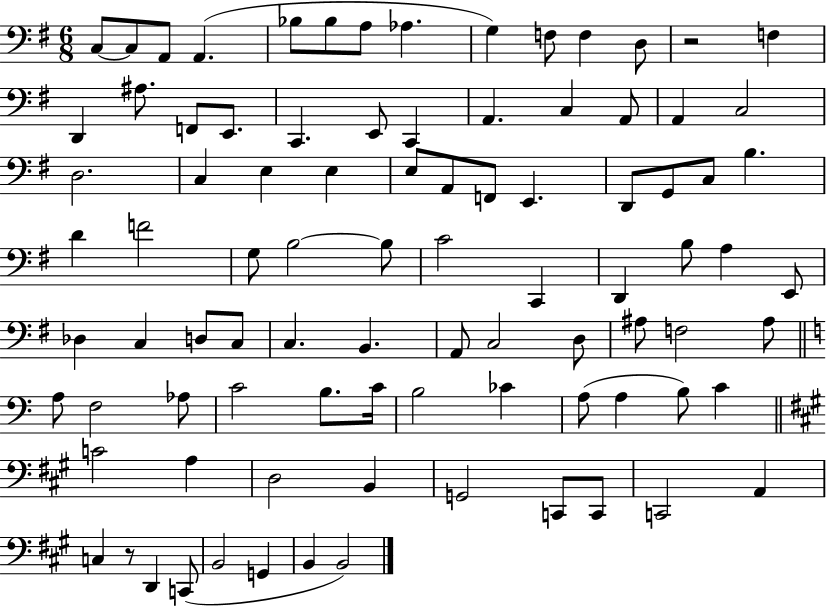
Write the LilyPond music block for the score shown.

{
  \clef bass
  \numericTimeSignature
  \time 6/8
  \key g \major
  c8~ c8 a,8 a,4.( | bes8 bes8 a8 aes4. | g4) f8 f4 d8 | r2 f4 | \break d,4 ais8. f,8 e,8. | c,4. e,8 c,4 | a,4. c4 a,8 | a,4 c2 | \break d2. | c4 e4 e4 | e8 a,8 f,8 e,4. | d,8 g,8 c8 b4. | \break d'4 f'2 | g8 b2~ b8 | c'2 c,4 | d,4 b8 a4 e,8 | \break des4 c4 d8 c8 | c4. b,4. | a,8 c2 d8 | ais8 f2 ais8 | \break \bar "||" \break \key a \minor a8 f2 aes8 | c'2 b8. c'16 | b2 ces'4 | a8( a4 b8) c'4 | \break \bar "||" \break \key a \major c'2 a4 | d2 b,4 | g,2 c,8 c,8 | c,2 a,4 | \break c4 r8 d,4 c,8( | b,2 g,4 | b,4 b,2) | \bar "|."
}